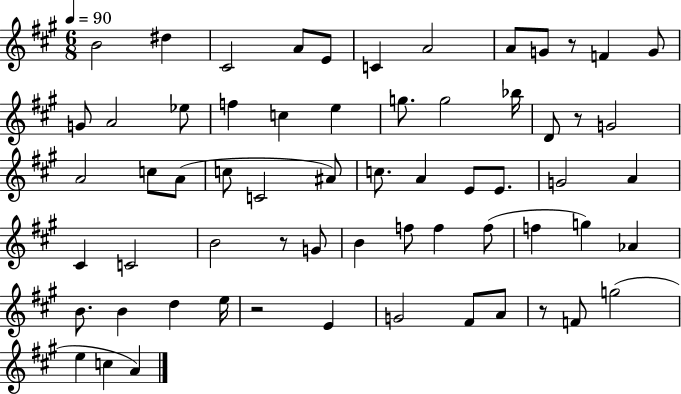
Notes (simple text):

B4/h D#5/q C#4/h A4/e E4/e C4/q A4/h A4/e G4/e R/e F4/q G4/e G4/e A4/h Eb5/e F5/q C5/q E5/q G5/e. G5/h Bb5/s D4/e R/e G4/h A4/h C5/e A4/e C5/e C4/h A#4/e C5/e. A4/q E4/e E4/e. G4/h A4/q C#4/q C4/h B4/h R/e G4/e B4/q F5/e F5/q F5/e F5/q G5/q Ab4/q B4/e. B4/q D5/q E5/s R/h E4/q G4/h F#4/e A4/e R/e F4/e G5/h E5/q C5/q A4/q